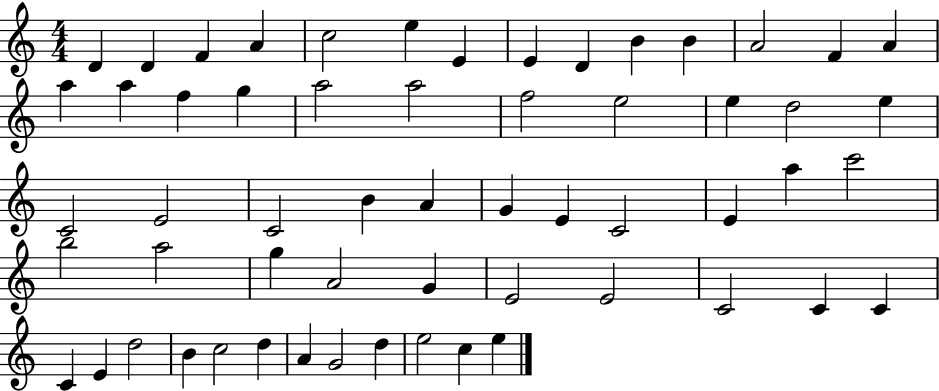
{
  \clef treble
  \numericTimeSignature
  \time 4/4
  \key c \major
  d'4 d'4 f'4 a'4 | c''2 e''4 e'4 | e'4 d'4 b'4 b'4 | a'2 f'4 a'4 | \break a''4 a''4 f''4 g''4 | a''2 a''2 | f''2 e''2 | e''4 d''2 e''4 | \break c'2 e'2 | c'2 b'4 a'4 | g'4 e'4 c'2 | e'4 a''4 c'''2 | \break b''2 a''2 | g''4 a'2 g'4 | e'2 e'2 | c'2 c'4 c'4 | \break c'4 e'4 d''2 | b'4 c''2 d''4 | a'4 g'2 d''4 | e''2 c''4 e''4 | \break \bar "|."
}